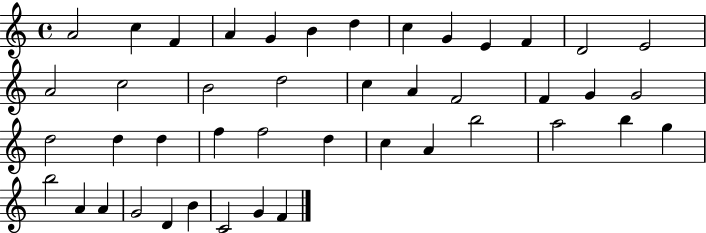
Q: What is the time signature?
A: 4/4